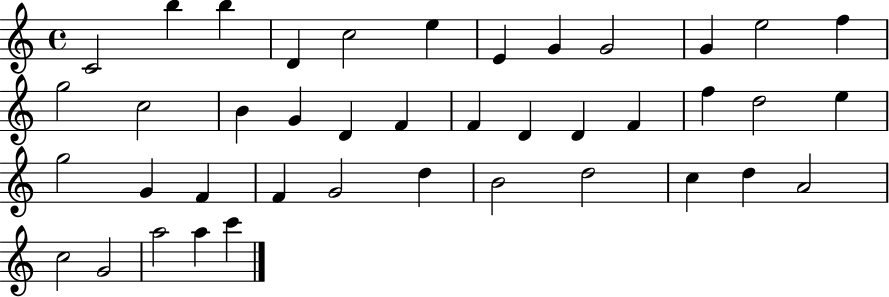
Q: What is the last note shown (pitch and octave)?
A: C6